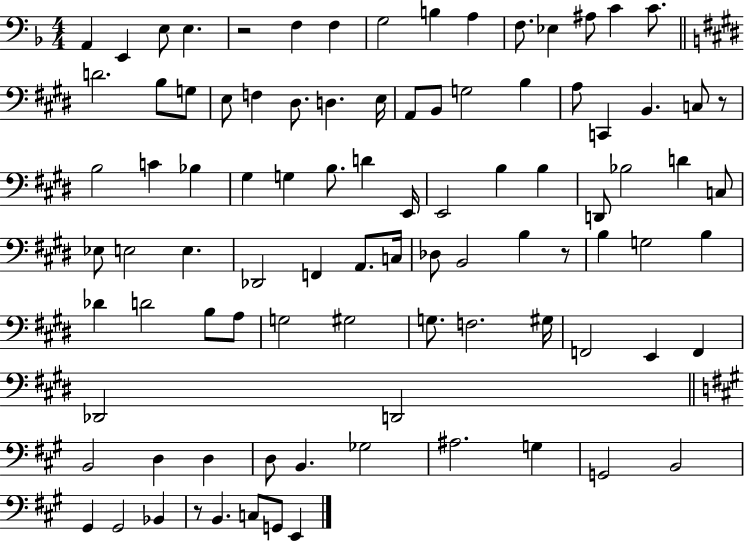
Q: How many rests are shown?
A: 4